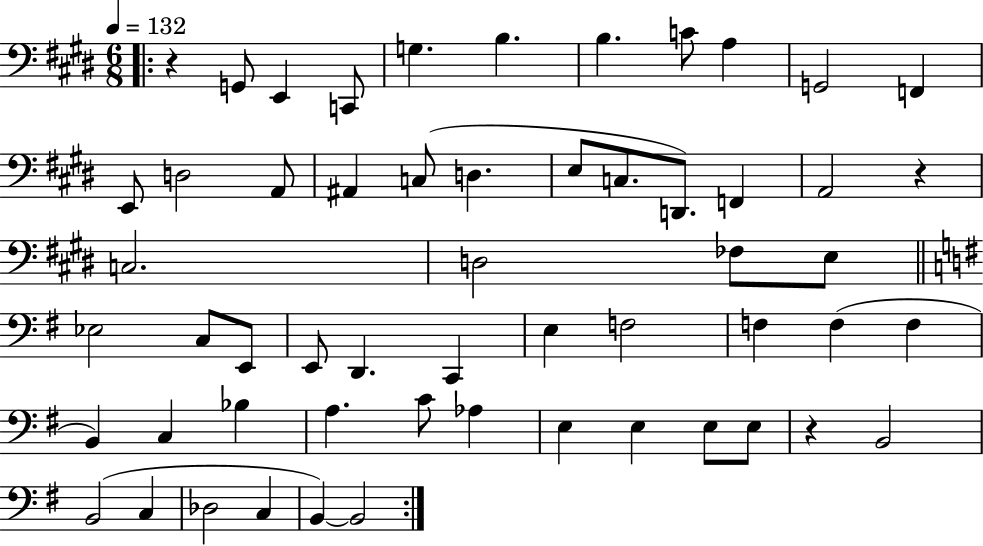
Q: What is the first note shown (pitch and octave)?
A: G2